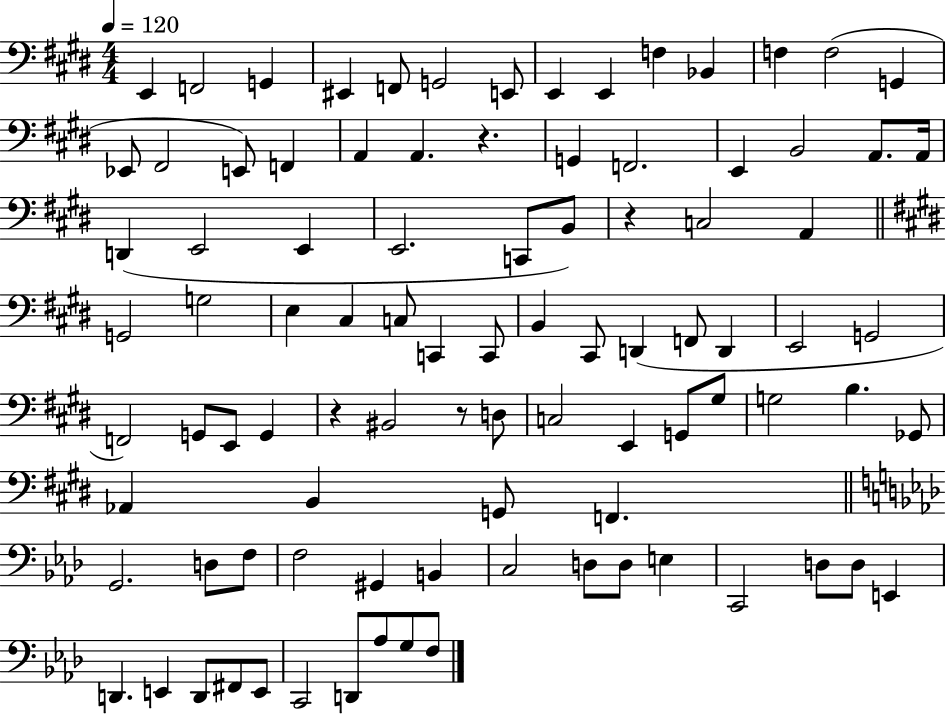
X:1
T:
M:4/4
L:1/8
Q:1/4=120
K:E clef=bass
E,,2 =F,,4 =G,,2 | ^E,,2 =F,, =G,,4 =E,, | E,,2 E,,2 =F,2 _B,,2 | =F,2 (=F,4 =G,,2 |
_E,, F,,4 =E,,) =F,,2 | A,,2 A,,3 z3 | =G,,2 =F,,6 | E,,2 B,,4 A,,3/2 A,,/2 |
(=D,,2 E,,4 E,,2 | E,,6 =C,, B,,) | z2 =C,4 A,,2 ||
K:E clef=bass
=G,,4 =G,4 | E,2 C,2 =C, =C,,2 =C,, | B,,2 C,, (=D,,2 =F,, =D,,2 | E,,4 =G,,4 |
=F,,4) =G,, E,, =G,,2 | z2 ^B,,4 z =D, | =C,4 E,,2 =G,, ^G, | =G,4 B,3 _G,, |
_A,,2 B,,2 =G,, =F,,3 ||
K:Ab clef=bass
G,,6 =D, F, | F,4 ^G,,2 =B,,2 | C,4 =D, =D, =E,2 | C,,4 =D, =D, =E,,2 |
=D,,3 =E,,2 =D,, ^F,, =E,, | C,,4 =D,, A, G, F, |]